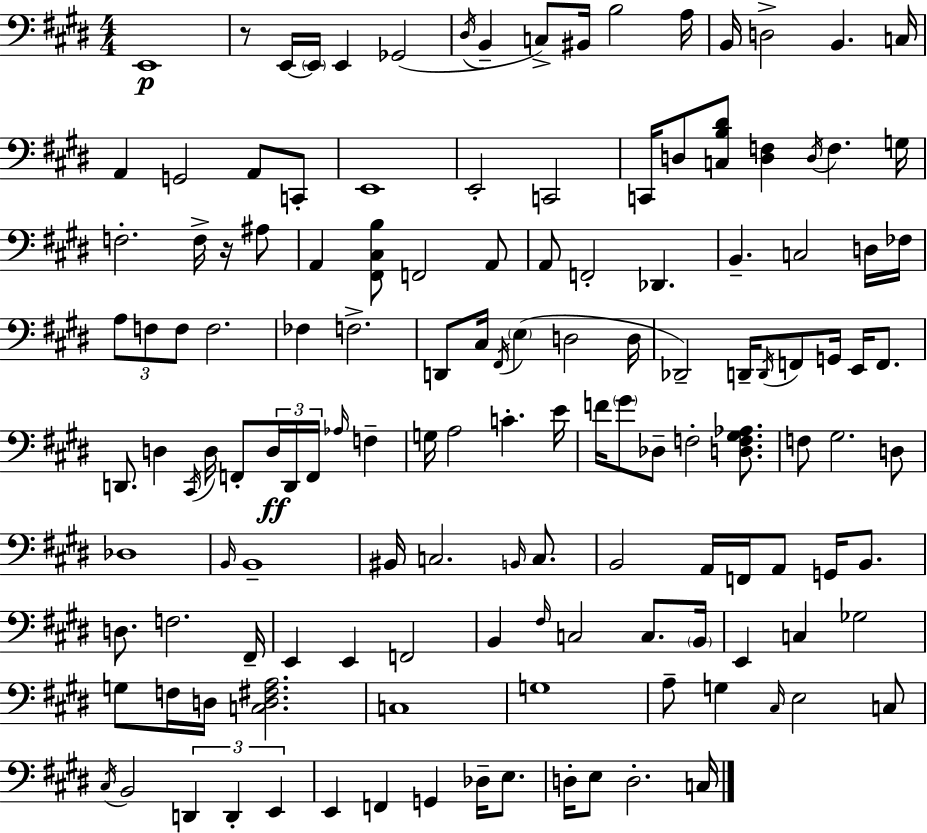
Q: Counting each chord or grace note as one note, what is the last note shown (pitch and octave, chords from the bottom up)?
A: C3